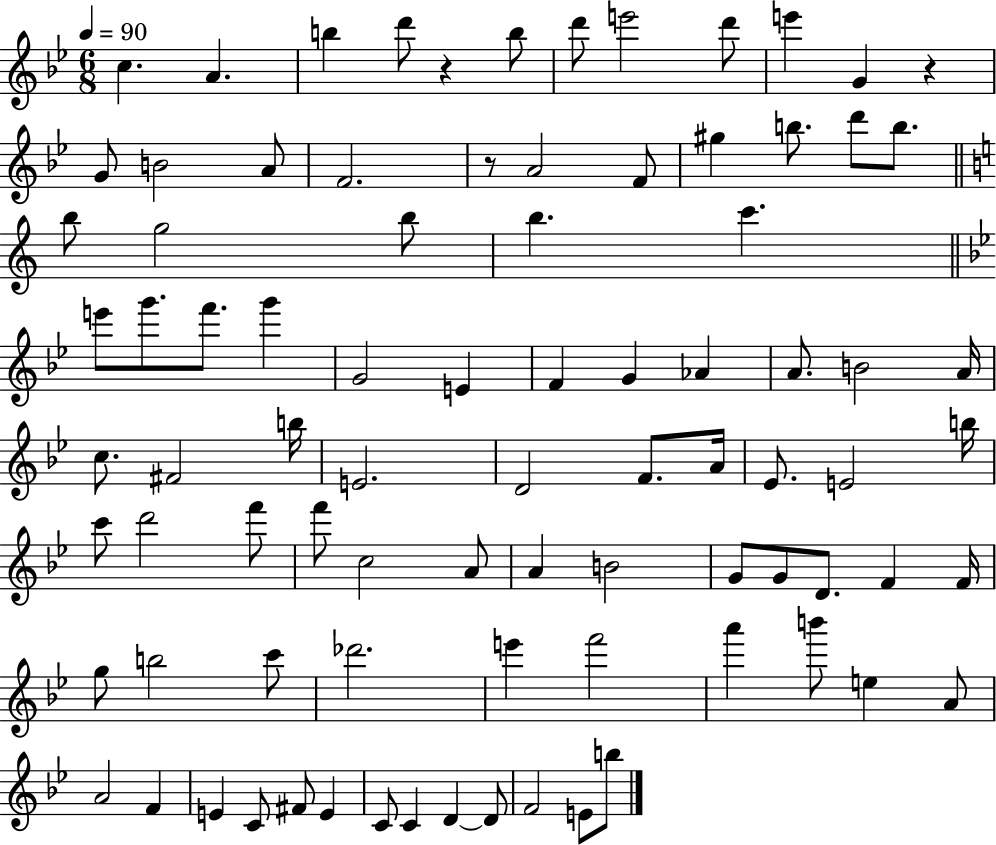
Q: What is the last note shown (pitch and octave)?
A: B5